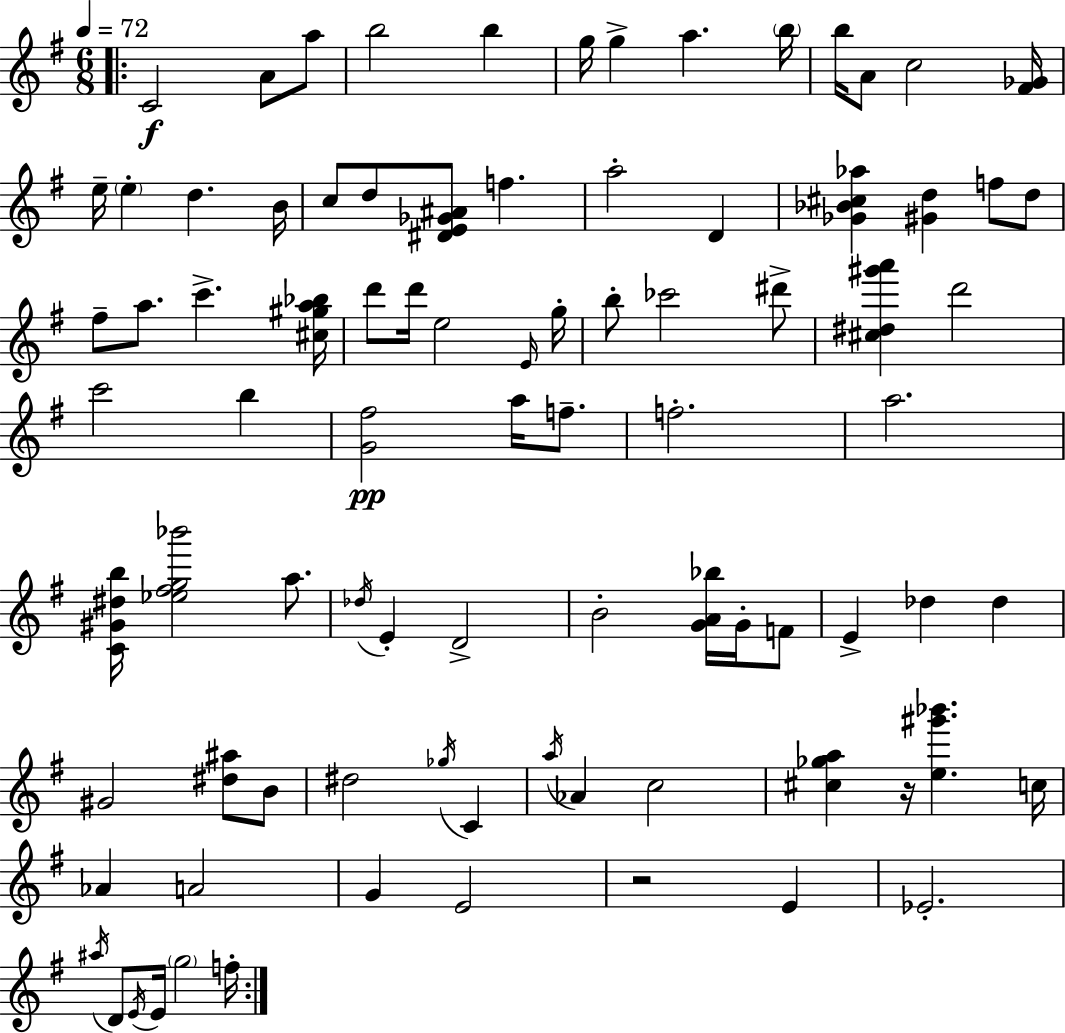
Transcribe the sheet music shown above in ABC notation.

X:1
T:
M:6/8
L:1/8
Q:1/4=72
K:Em
|: !f!C4 A a | b4 b2 | g/2 !accent!g2 a3 b/2 | b/2 A c4 [F_G]/2 |
!tenuto!e/2 .e2 d3 B/2 | c d [^DE_G^A] =f3 | .a4 D2 | [_G_B^c_a]2 [^Gd]2 =f d |
!tenuto!f a3/2 !accent!c'3 [^c^ga_b]/2 | d' d'/2 e4 {E/2} .g/2 | .b _c'4 !accent!^d' | [^c^d^g'a']2 =d'4 |
c'4 b2 | !pp![Gf]4 a/2 !tenuto!=f3/2 | .=f6 | a6 |
[C^G^db]/2 [_ef=g_b']4 a3/2 | {/_d/2} .E2 !accent!=D4 | .B4 [GA_b]/2 .G/2 =F | !accent!E2 _d2 _d2 |
^G4 [^d^a] B | ^d4 {/_g/2} C2 | {/a/2} _A2 c4 | [^c_ga]2 z/2 [e^g'_b']3 =c/2 |
_A2 =A4 | G2 E4 | z4 E2 | ._E6 |
{/^a/2} D {/E/2} E/2 g4 .=f/2 :|